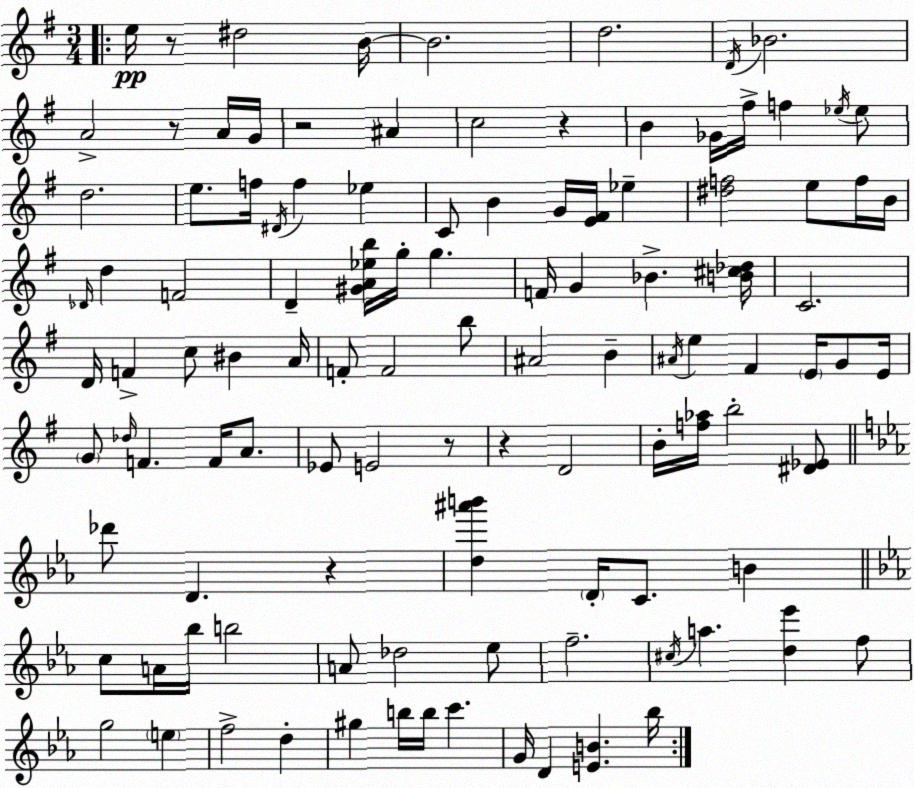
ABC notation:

X:1
T:
M:3/4
L:1/8
K:Em
|: !pp!e/2 z ^d4 B/2- | B6 | d6 | {/D/2} _B6 |
!accent!A4 z A/2 G/2 | z4 ^A2 | c4 z2 | B2 _G/2 !accent!f/2 =f2 {/_e/2} _e |
d6 | e3/2 =f/2 {/^D/2} =f2 _e2 | C B2 G/2 [EF]/2 !tenuto!_e2 | [^d=f]4 e =f/2 B/2 |
{_D/2} =d2 =F4 | !tenuto!D2 [^GA_eb]/2 .=g/2 =g3 | =F/2 G2 !accent!_B3 [=B^c_d]/2 | C6 |
D/2 !accent!=F2 c ^B2 A/2 | .=F =F4 b | ^A4 !tenuto!B2 | {/^A/2} e2 F2 E/2 G E/2 |
G {_d/2} =F3 =F/2 A3/2 | _E =E4 z | z2 D4 | .B/2 [=f_a]/2 .b4 [^D_E] ||
K:Cm
_d' =D3 z2 | [d^a'=b']2 .D/2 C3/2 =B2 ||
K:Cm
c =A/2 b/2 =b4 | =A _d4 e | !tenuto!f6 | {/^c/2} =a3 [de']2 f |
g4 =e2 | !accent!f4 .d2 | ^g2 =b/2 =b/2 c'3 | G/2 D2 [=E=B]3 _b/2 :|